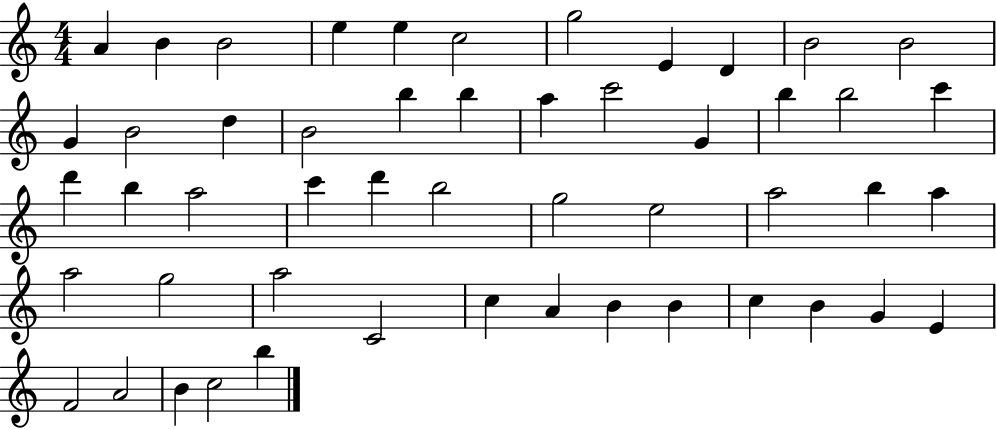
A4/q B4/q B4/h E5/q E5/q C5/h G5/h E4/q D4/q B4/h B4/h G4/q B4/h D5/q B4/h B5/q B5/q A5/q C6/h G4/q B5/q B5/h C6/q D6/q B5/q A5/h C6/q D6/q B5/h G5/h E5/h A5/h B5/q A5/q A5/h G5/h A5/h C4/h C5/q A4/q B4/q B4/q C5/q B4/q G4/q E4/q F4/h A4/h B4/q C5/h B5/q